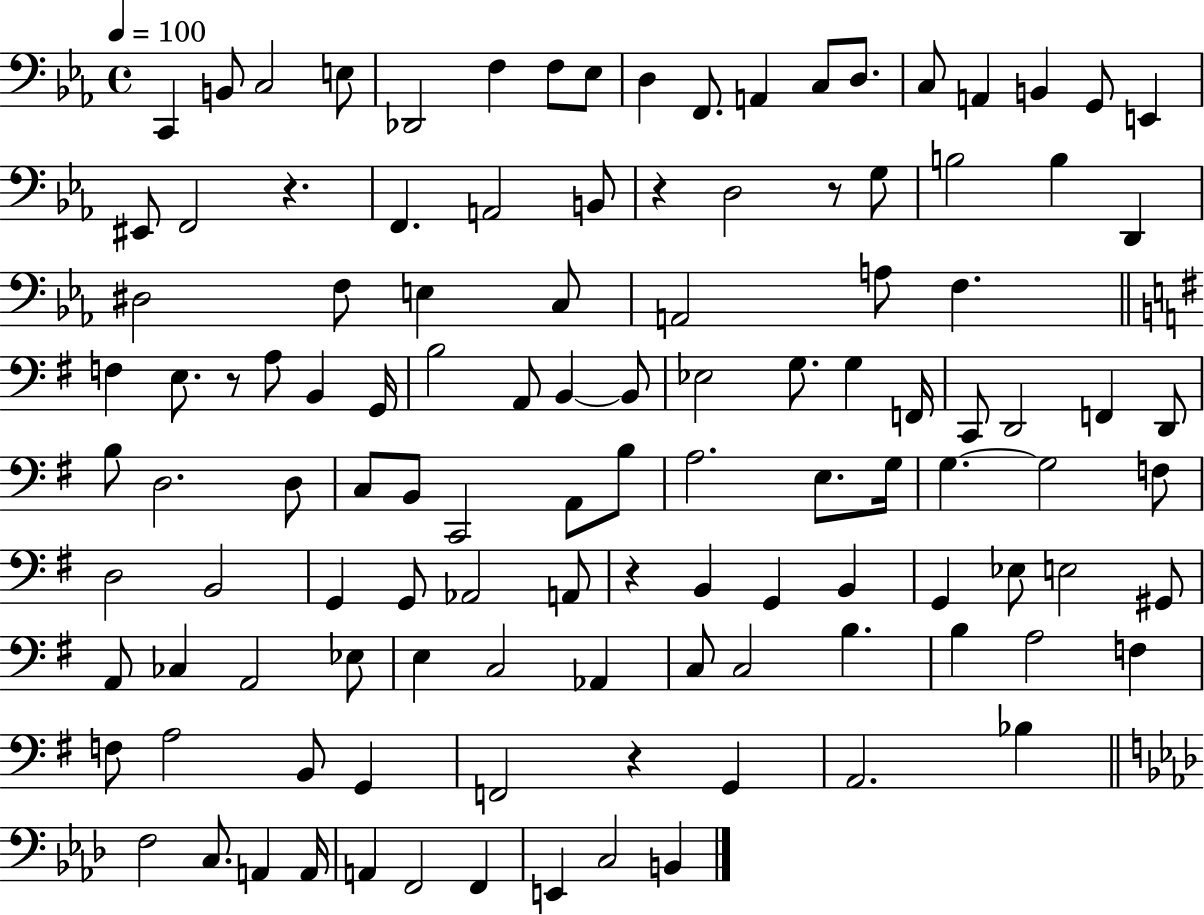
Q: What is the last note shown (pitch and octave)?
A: B2